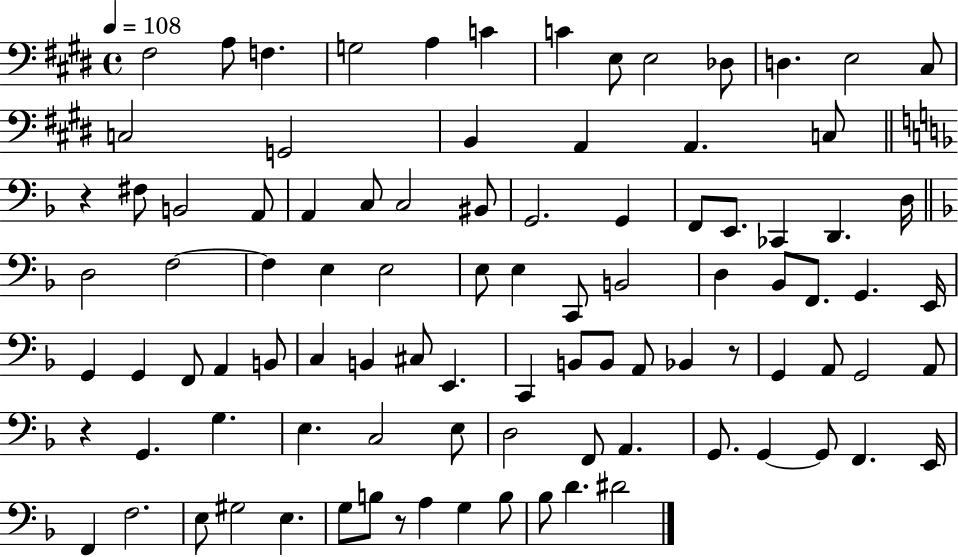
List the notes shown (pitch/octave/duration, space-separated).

F#3/h A3/e F3/q. G3/h A3/q C4/q C4/q E3/e E3/h Db3/e D3/q. E3/h C#3/e C3/h G2/h B2/q A2/q A2/q. C3/e R/q F#3/e B2/h A2/e A2/q C3/e C3/h B#2/e G2/h. G2/q F2/e E2/e. Cb2/q D2/q. D3/s D3/h F3/h F3/q E3/q E3/h E3/e E3/q C2/e B2/h D3/q Bb2/e F2/e. G2/q. E2/s G2/q G2/q F2/e A2/q B2/e C3/q B2/q C#3/e E2/q. C2/q B2/e B2/e A2/e Bb2/q R/e G2/q A2/e G2/h A2/e R/q G2/q. G3/q. E3/q. C3/h E3/e D3/h F2/e A2/q. G2/e. G2/q G2/e F2/q. E2/s F2/q F3/h. E3/e G#3/h E3/q. G3/e B3/e R/e A3/q G3/q B3/e Bb3/e D4/q. D#4/h